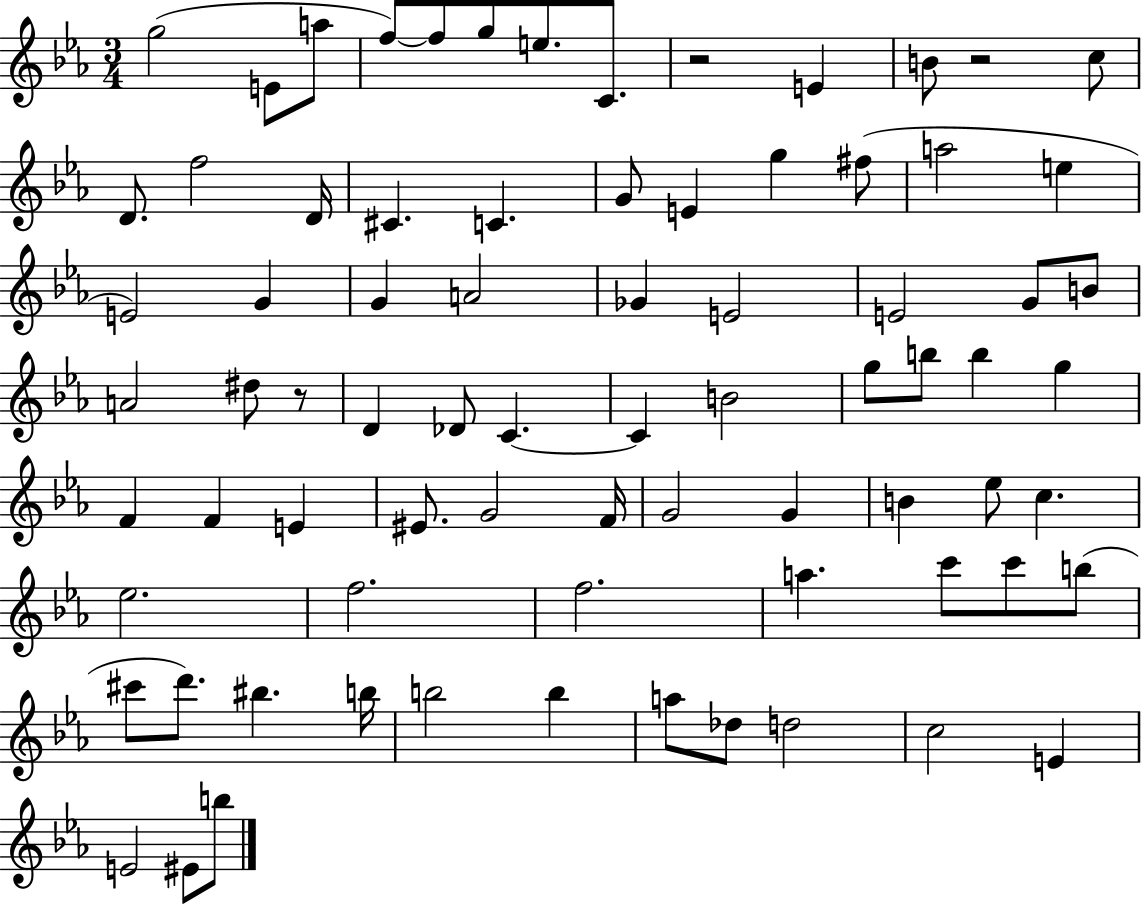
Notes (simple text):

G5/h E4/e A5/e F5/e F5/e G5/e E5/e. C4/e. R/h E4/q B4/e R/h C5/e D4/e. F5/h D4/s C#4/q. C4/q. G4/e E4/q G5/q F#5/e A5/h E5/q E4/h G4/q G4/q A4/h Gb4/q E4/h E4/h G4/e B4/e A4/h D#5/e R/e D4/q Db4/e C4/q. C4/q B4/h G5/e B5/e B5/q G5/q F4/q F4/q E4/q E#4/e. G4/h F4/s G4/h G4/q B4/q Eb5/e C5/q. Eb5/h. F5/h. F5/h. A5/q. C6/e C6/e B5/e C#6/e D6/e. B#5/q. B5/s B5/h B5/q A5/e Db5/e D5/h C5/h E4/q E4/h E#4/e B5/e